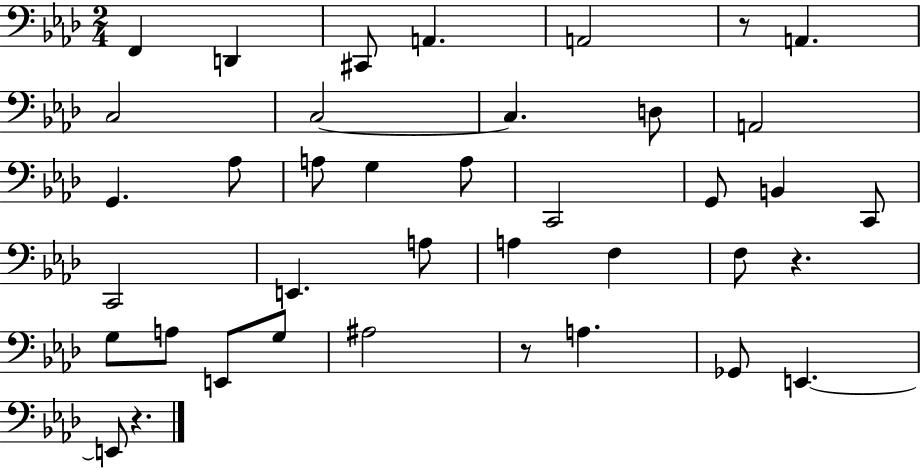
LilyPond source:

{
  \clef bass
  \numericTimeSignature
  \time 2/4
  \key aes \major
  f,4 d,4 | cis,8 a,4. | a,2 | r8 a,4. | \break c2 | c2~ | c4. d8 | a,2 | \break g,4. aes8 | a8 g4 a8 | c,2 | g,8 b,4 c,8 | \break c,2 | e,4. a8 | a4 f4 | f8 r4. | \break g8 a8 e,8 g8 | ais2 | r8 a4. | ges,8 e,4.~ | \break e,8 r4. | \bar "|."
}